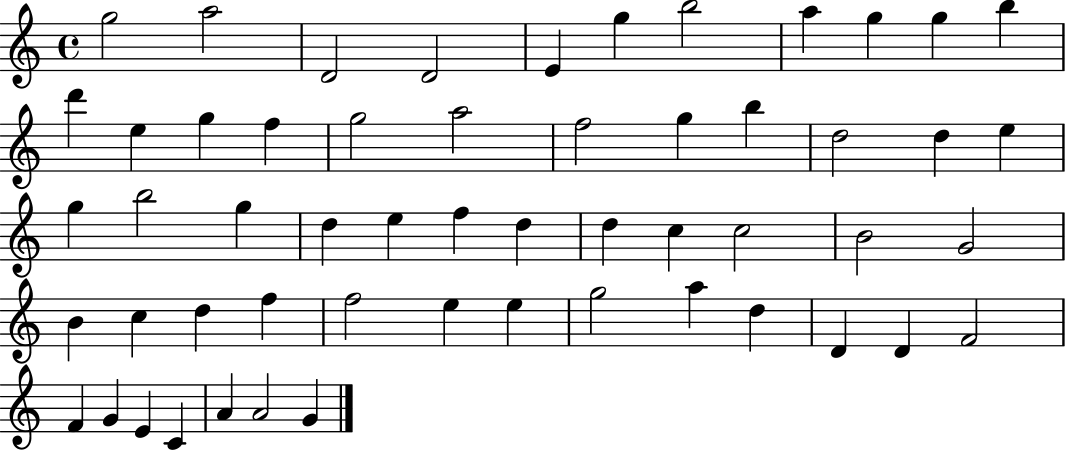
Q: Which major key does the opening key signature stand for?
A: C major